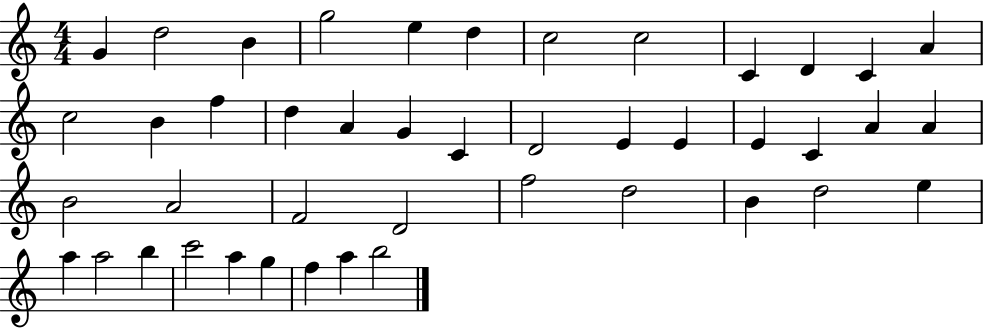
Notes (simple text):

G4/q D5/h B4/q G5/h E5/q D5/q C5/h C5/h C4/q D4/q C4/q A4/q C5/h B4/q F5/q D5/q A4/q G4/q C4/q D4/h E4/q E4/q E4/q C4/q A4/q A4/q B4/h A4/h F4/h D4/h F5/h D5/h B4/q D5/h E5/q A5/q A5/h B5/q C6/h A5/q G5/q F5/q A5/q B5/h